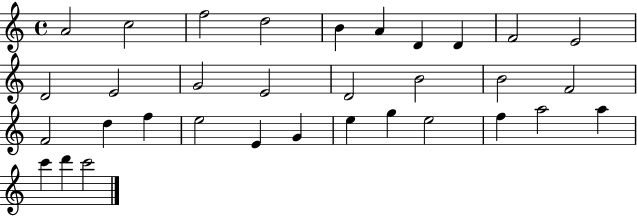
A4/h C5/h F5/h D5/h B4/q A4/q D4/q D4/q F4/h E4/h D4/h E4/h G4/h E4/h D4/h B4/h B4/h F4/h F4/h D5/q F5/q E5/h E4/q G4/q E5/q G5/q E5/h F5/q A5/h A5/q C6/q D6/q C6/h